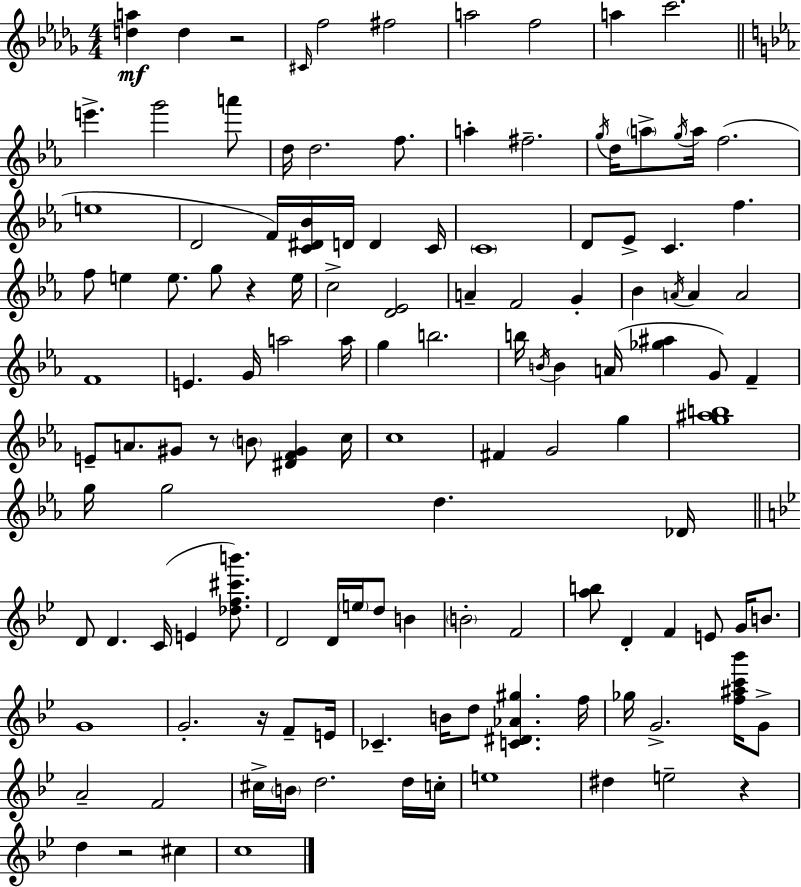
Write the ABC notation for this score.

X:1
T:
M:4/4
L:1/8
K:Bbm
!mf![=d=a]2 =d2 z4 | {^C/2} f4 ^f4 | =a4 f4 | =a2 c'6 ||
K:Eb
!accent!=e'3 g'4 =a' | d/2 d6 f3/2 | .=a2 !tenuto!^f6 | {/g/2} d/2 !accent!=a {/g/2} =a/2 (f6 |
=e8 | D4 F/2) [C^DB]/2 =D/2 =D2 C/2 | C8 | D !accent!E C3 f3 |
f =e2 =e3/2 g z2 =e/2 | !accent!c4 [DE]4 | !tenuto!=A2 F4 .G2 | B2 {/=A/2} =A2 =A4 |
F8 | =E3 G/2 =a4 =a/2 | g2 =b6 | =b/2 {/=B/2} =B2 (=A/2 [_g^a]2 =G) !tenuto!F2 |
!tenuto!=E =A3/2 ^G z =B [^DF^G]2 c/2 | c8 | ^F2 G4 g2 | [g^a=b]8 |
g/2 g4 d3 _D/2 ||
K:Bb
D D3 (C/2 =E2 [_df^c'=b']3/2) | D4 D/2 =e/2 d =B2 | .=B4 F4 | [a=b] .D2 F2 =E G/2 =B3/2 |
G8 | .G6 z/2 !tenuto!F =E/2 | !tenuto!_C3 =B/2 d [=C^D_A^g]3 f/2 | _g/2 !accent!=G6 [f^ac'b']/2 !accent!=G |
!tenuto!A4 F4 | !accent!^c/2 =B/2 d6 d/2 .=c/2 | =e8 | ^d2 !tenuto!=e4 z2 |
d2 z4 ^c2 | c8 |]